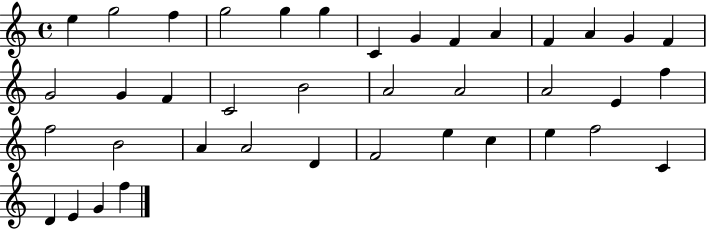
X:1
T:
M:C
L:1/8
K:C
e2 g4 f2 | g4 g2 g2 | C2 G2 F2 A2 | F2 A2 G2 F2 |
G4 G2 F2 | C4 B4 | A4 A4 | A4 E2 f2 |
f4 B4 | A2 A4 D2 | F4 e2 c2 | e2 f4 C2 |
D2 E2 G2 f2 |]